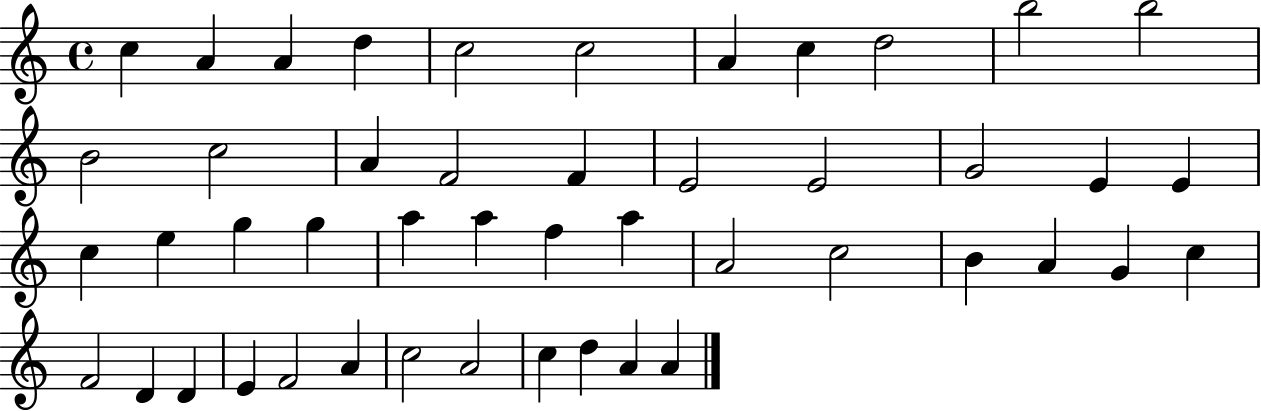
{
  \clef treble
  \time 4/4
  \defaultTimeSignature
  \key c \major
  c''4 a'4 a'4 d''4 | c''2 c''2 | a'4 c''4 d''2 | b''2 b''2 | \break b'2 c''2 | a'4 f'2 f'4 | e'2 e'2 | g'2 e'4 e'4 | \break c''4 e''4 g''4 g''4 | a''4 a''4 f''4 a''4 | a'2 c''2 | b'4 a'4 g'4 c''4 | \break f'2 d'4 d'4 | e'4 f'2 a'4 | c''2 a'2 | c''4 d''4 a'4 a'4 | \break \bar "|."
}